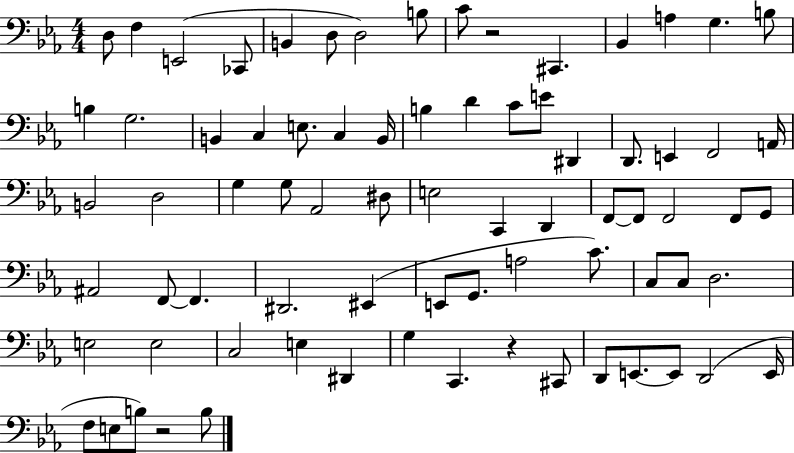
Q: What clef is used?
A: bass